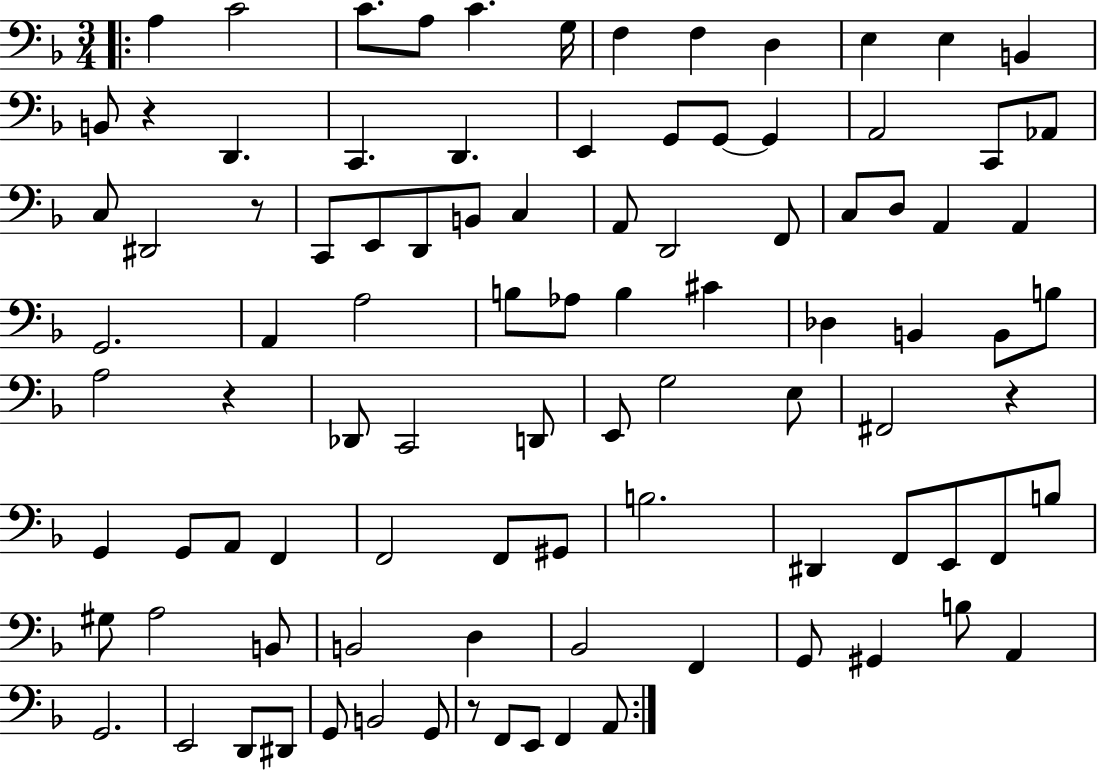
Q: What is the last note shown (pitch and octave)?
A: A2